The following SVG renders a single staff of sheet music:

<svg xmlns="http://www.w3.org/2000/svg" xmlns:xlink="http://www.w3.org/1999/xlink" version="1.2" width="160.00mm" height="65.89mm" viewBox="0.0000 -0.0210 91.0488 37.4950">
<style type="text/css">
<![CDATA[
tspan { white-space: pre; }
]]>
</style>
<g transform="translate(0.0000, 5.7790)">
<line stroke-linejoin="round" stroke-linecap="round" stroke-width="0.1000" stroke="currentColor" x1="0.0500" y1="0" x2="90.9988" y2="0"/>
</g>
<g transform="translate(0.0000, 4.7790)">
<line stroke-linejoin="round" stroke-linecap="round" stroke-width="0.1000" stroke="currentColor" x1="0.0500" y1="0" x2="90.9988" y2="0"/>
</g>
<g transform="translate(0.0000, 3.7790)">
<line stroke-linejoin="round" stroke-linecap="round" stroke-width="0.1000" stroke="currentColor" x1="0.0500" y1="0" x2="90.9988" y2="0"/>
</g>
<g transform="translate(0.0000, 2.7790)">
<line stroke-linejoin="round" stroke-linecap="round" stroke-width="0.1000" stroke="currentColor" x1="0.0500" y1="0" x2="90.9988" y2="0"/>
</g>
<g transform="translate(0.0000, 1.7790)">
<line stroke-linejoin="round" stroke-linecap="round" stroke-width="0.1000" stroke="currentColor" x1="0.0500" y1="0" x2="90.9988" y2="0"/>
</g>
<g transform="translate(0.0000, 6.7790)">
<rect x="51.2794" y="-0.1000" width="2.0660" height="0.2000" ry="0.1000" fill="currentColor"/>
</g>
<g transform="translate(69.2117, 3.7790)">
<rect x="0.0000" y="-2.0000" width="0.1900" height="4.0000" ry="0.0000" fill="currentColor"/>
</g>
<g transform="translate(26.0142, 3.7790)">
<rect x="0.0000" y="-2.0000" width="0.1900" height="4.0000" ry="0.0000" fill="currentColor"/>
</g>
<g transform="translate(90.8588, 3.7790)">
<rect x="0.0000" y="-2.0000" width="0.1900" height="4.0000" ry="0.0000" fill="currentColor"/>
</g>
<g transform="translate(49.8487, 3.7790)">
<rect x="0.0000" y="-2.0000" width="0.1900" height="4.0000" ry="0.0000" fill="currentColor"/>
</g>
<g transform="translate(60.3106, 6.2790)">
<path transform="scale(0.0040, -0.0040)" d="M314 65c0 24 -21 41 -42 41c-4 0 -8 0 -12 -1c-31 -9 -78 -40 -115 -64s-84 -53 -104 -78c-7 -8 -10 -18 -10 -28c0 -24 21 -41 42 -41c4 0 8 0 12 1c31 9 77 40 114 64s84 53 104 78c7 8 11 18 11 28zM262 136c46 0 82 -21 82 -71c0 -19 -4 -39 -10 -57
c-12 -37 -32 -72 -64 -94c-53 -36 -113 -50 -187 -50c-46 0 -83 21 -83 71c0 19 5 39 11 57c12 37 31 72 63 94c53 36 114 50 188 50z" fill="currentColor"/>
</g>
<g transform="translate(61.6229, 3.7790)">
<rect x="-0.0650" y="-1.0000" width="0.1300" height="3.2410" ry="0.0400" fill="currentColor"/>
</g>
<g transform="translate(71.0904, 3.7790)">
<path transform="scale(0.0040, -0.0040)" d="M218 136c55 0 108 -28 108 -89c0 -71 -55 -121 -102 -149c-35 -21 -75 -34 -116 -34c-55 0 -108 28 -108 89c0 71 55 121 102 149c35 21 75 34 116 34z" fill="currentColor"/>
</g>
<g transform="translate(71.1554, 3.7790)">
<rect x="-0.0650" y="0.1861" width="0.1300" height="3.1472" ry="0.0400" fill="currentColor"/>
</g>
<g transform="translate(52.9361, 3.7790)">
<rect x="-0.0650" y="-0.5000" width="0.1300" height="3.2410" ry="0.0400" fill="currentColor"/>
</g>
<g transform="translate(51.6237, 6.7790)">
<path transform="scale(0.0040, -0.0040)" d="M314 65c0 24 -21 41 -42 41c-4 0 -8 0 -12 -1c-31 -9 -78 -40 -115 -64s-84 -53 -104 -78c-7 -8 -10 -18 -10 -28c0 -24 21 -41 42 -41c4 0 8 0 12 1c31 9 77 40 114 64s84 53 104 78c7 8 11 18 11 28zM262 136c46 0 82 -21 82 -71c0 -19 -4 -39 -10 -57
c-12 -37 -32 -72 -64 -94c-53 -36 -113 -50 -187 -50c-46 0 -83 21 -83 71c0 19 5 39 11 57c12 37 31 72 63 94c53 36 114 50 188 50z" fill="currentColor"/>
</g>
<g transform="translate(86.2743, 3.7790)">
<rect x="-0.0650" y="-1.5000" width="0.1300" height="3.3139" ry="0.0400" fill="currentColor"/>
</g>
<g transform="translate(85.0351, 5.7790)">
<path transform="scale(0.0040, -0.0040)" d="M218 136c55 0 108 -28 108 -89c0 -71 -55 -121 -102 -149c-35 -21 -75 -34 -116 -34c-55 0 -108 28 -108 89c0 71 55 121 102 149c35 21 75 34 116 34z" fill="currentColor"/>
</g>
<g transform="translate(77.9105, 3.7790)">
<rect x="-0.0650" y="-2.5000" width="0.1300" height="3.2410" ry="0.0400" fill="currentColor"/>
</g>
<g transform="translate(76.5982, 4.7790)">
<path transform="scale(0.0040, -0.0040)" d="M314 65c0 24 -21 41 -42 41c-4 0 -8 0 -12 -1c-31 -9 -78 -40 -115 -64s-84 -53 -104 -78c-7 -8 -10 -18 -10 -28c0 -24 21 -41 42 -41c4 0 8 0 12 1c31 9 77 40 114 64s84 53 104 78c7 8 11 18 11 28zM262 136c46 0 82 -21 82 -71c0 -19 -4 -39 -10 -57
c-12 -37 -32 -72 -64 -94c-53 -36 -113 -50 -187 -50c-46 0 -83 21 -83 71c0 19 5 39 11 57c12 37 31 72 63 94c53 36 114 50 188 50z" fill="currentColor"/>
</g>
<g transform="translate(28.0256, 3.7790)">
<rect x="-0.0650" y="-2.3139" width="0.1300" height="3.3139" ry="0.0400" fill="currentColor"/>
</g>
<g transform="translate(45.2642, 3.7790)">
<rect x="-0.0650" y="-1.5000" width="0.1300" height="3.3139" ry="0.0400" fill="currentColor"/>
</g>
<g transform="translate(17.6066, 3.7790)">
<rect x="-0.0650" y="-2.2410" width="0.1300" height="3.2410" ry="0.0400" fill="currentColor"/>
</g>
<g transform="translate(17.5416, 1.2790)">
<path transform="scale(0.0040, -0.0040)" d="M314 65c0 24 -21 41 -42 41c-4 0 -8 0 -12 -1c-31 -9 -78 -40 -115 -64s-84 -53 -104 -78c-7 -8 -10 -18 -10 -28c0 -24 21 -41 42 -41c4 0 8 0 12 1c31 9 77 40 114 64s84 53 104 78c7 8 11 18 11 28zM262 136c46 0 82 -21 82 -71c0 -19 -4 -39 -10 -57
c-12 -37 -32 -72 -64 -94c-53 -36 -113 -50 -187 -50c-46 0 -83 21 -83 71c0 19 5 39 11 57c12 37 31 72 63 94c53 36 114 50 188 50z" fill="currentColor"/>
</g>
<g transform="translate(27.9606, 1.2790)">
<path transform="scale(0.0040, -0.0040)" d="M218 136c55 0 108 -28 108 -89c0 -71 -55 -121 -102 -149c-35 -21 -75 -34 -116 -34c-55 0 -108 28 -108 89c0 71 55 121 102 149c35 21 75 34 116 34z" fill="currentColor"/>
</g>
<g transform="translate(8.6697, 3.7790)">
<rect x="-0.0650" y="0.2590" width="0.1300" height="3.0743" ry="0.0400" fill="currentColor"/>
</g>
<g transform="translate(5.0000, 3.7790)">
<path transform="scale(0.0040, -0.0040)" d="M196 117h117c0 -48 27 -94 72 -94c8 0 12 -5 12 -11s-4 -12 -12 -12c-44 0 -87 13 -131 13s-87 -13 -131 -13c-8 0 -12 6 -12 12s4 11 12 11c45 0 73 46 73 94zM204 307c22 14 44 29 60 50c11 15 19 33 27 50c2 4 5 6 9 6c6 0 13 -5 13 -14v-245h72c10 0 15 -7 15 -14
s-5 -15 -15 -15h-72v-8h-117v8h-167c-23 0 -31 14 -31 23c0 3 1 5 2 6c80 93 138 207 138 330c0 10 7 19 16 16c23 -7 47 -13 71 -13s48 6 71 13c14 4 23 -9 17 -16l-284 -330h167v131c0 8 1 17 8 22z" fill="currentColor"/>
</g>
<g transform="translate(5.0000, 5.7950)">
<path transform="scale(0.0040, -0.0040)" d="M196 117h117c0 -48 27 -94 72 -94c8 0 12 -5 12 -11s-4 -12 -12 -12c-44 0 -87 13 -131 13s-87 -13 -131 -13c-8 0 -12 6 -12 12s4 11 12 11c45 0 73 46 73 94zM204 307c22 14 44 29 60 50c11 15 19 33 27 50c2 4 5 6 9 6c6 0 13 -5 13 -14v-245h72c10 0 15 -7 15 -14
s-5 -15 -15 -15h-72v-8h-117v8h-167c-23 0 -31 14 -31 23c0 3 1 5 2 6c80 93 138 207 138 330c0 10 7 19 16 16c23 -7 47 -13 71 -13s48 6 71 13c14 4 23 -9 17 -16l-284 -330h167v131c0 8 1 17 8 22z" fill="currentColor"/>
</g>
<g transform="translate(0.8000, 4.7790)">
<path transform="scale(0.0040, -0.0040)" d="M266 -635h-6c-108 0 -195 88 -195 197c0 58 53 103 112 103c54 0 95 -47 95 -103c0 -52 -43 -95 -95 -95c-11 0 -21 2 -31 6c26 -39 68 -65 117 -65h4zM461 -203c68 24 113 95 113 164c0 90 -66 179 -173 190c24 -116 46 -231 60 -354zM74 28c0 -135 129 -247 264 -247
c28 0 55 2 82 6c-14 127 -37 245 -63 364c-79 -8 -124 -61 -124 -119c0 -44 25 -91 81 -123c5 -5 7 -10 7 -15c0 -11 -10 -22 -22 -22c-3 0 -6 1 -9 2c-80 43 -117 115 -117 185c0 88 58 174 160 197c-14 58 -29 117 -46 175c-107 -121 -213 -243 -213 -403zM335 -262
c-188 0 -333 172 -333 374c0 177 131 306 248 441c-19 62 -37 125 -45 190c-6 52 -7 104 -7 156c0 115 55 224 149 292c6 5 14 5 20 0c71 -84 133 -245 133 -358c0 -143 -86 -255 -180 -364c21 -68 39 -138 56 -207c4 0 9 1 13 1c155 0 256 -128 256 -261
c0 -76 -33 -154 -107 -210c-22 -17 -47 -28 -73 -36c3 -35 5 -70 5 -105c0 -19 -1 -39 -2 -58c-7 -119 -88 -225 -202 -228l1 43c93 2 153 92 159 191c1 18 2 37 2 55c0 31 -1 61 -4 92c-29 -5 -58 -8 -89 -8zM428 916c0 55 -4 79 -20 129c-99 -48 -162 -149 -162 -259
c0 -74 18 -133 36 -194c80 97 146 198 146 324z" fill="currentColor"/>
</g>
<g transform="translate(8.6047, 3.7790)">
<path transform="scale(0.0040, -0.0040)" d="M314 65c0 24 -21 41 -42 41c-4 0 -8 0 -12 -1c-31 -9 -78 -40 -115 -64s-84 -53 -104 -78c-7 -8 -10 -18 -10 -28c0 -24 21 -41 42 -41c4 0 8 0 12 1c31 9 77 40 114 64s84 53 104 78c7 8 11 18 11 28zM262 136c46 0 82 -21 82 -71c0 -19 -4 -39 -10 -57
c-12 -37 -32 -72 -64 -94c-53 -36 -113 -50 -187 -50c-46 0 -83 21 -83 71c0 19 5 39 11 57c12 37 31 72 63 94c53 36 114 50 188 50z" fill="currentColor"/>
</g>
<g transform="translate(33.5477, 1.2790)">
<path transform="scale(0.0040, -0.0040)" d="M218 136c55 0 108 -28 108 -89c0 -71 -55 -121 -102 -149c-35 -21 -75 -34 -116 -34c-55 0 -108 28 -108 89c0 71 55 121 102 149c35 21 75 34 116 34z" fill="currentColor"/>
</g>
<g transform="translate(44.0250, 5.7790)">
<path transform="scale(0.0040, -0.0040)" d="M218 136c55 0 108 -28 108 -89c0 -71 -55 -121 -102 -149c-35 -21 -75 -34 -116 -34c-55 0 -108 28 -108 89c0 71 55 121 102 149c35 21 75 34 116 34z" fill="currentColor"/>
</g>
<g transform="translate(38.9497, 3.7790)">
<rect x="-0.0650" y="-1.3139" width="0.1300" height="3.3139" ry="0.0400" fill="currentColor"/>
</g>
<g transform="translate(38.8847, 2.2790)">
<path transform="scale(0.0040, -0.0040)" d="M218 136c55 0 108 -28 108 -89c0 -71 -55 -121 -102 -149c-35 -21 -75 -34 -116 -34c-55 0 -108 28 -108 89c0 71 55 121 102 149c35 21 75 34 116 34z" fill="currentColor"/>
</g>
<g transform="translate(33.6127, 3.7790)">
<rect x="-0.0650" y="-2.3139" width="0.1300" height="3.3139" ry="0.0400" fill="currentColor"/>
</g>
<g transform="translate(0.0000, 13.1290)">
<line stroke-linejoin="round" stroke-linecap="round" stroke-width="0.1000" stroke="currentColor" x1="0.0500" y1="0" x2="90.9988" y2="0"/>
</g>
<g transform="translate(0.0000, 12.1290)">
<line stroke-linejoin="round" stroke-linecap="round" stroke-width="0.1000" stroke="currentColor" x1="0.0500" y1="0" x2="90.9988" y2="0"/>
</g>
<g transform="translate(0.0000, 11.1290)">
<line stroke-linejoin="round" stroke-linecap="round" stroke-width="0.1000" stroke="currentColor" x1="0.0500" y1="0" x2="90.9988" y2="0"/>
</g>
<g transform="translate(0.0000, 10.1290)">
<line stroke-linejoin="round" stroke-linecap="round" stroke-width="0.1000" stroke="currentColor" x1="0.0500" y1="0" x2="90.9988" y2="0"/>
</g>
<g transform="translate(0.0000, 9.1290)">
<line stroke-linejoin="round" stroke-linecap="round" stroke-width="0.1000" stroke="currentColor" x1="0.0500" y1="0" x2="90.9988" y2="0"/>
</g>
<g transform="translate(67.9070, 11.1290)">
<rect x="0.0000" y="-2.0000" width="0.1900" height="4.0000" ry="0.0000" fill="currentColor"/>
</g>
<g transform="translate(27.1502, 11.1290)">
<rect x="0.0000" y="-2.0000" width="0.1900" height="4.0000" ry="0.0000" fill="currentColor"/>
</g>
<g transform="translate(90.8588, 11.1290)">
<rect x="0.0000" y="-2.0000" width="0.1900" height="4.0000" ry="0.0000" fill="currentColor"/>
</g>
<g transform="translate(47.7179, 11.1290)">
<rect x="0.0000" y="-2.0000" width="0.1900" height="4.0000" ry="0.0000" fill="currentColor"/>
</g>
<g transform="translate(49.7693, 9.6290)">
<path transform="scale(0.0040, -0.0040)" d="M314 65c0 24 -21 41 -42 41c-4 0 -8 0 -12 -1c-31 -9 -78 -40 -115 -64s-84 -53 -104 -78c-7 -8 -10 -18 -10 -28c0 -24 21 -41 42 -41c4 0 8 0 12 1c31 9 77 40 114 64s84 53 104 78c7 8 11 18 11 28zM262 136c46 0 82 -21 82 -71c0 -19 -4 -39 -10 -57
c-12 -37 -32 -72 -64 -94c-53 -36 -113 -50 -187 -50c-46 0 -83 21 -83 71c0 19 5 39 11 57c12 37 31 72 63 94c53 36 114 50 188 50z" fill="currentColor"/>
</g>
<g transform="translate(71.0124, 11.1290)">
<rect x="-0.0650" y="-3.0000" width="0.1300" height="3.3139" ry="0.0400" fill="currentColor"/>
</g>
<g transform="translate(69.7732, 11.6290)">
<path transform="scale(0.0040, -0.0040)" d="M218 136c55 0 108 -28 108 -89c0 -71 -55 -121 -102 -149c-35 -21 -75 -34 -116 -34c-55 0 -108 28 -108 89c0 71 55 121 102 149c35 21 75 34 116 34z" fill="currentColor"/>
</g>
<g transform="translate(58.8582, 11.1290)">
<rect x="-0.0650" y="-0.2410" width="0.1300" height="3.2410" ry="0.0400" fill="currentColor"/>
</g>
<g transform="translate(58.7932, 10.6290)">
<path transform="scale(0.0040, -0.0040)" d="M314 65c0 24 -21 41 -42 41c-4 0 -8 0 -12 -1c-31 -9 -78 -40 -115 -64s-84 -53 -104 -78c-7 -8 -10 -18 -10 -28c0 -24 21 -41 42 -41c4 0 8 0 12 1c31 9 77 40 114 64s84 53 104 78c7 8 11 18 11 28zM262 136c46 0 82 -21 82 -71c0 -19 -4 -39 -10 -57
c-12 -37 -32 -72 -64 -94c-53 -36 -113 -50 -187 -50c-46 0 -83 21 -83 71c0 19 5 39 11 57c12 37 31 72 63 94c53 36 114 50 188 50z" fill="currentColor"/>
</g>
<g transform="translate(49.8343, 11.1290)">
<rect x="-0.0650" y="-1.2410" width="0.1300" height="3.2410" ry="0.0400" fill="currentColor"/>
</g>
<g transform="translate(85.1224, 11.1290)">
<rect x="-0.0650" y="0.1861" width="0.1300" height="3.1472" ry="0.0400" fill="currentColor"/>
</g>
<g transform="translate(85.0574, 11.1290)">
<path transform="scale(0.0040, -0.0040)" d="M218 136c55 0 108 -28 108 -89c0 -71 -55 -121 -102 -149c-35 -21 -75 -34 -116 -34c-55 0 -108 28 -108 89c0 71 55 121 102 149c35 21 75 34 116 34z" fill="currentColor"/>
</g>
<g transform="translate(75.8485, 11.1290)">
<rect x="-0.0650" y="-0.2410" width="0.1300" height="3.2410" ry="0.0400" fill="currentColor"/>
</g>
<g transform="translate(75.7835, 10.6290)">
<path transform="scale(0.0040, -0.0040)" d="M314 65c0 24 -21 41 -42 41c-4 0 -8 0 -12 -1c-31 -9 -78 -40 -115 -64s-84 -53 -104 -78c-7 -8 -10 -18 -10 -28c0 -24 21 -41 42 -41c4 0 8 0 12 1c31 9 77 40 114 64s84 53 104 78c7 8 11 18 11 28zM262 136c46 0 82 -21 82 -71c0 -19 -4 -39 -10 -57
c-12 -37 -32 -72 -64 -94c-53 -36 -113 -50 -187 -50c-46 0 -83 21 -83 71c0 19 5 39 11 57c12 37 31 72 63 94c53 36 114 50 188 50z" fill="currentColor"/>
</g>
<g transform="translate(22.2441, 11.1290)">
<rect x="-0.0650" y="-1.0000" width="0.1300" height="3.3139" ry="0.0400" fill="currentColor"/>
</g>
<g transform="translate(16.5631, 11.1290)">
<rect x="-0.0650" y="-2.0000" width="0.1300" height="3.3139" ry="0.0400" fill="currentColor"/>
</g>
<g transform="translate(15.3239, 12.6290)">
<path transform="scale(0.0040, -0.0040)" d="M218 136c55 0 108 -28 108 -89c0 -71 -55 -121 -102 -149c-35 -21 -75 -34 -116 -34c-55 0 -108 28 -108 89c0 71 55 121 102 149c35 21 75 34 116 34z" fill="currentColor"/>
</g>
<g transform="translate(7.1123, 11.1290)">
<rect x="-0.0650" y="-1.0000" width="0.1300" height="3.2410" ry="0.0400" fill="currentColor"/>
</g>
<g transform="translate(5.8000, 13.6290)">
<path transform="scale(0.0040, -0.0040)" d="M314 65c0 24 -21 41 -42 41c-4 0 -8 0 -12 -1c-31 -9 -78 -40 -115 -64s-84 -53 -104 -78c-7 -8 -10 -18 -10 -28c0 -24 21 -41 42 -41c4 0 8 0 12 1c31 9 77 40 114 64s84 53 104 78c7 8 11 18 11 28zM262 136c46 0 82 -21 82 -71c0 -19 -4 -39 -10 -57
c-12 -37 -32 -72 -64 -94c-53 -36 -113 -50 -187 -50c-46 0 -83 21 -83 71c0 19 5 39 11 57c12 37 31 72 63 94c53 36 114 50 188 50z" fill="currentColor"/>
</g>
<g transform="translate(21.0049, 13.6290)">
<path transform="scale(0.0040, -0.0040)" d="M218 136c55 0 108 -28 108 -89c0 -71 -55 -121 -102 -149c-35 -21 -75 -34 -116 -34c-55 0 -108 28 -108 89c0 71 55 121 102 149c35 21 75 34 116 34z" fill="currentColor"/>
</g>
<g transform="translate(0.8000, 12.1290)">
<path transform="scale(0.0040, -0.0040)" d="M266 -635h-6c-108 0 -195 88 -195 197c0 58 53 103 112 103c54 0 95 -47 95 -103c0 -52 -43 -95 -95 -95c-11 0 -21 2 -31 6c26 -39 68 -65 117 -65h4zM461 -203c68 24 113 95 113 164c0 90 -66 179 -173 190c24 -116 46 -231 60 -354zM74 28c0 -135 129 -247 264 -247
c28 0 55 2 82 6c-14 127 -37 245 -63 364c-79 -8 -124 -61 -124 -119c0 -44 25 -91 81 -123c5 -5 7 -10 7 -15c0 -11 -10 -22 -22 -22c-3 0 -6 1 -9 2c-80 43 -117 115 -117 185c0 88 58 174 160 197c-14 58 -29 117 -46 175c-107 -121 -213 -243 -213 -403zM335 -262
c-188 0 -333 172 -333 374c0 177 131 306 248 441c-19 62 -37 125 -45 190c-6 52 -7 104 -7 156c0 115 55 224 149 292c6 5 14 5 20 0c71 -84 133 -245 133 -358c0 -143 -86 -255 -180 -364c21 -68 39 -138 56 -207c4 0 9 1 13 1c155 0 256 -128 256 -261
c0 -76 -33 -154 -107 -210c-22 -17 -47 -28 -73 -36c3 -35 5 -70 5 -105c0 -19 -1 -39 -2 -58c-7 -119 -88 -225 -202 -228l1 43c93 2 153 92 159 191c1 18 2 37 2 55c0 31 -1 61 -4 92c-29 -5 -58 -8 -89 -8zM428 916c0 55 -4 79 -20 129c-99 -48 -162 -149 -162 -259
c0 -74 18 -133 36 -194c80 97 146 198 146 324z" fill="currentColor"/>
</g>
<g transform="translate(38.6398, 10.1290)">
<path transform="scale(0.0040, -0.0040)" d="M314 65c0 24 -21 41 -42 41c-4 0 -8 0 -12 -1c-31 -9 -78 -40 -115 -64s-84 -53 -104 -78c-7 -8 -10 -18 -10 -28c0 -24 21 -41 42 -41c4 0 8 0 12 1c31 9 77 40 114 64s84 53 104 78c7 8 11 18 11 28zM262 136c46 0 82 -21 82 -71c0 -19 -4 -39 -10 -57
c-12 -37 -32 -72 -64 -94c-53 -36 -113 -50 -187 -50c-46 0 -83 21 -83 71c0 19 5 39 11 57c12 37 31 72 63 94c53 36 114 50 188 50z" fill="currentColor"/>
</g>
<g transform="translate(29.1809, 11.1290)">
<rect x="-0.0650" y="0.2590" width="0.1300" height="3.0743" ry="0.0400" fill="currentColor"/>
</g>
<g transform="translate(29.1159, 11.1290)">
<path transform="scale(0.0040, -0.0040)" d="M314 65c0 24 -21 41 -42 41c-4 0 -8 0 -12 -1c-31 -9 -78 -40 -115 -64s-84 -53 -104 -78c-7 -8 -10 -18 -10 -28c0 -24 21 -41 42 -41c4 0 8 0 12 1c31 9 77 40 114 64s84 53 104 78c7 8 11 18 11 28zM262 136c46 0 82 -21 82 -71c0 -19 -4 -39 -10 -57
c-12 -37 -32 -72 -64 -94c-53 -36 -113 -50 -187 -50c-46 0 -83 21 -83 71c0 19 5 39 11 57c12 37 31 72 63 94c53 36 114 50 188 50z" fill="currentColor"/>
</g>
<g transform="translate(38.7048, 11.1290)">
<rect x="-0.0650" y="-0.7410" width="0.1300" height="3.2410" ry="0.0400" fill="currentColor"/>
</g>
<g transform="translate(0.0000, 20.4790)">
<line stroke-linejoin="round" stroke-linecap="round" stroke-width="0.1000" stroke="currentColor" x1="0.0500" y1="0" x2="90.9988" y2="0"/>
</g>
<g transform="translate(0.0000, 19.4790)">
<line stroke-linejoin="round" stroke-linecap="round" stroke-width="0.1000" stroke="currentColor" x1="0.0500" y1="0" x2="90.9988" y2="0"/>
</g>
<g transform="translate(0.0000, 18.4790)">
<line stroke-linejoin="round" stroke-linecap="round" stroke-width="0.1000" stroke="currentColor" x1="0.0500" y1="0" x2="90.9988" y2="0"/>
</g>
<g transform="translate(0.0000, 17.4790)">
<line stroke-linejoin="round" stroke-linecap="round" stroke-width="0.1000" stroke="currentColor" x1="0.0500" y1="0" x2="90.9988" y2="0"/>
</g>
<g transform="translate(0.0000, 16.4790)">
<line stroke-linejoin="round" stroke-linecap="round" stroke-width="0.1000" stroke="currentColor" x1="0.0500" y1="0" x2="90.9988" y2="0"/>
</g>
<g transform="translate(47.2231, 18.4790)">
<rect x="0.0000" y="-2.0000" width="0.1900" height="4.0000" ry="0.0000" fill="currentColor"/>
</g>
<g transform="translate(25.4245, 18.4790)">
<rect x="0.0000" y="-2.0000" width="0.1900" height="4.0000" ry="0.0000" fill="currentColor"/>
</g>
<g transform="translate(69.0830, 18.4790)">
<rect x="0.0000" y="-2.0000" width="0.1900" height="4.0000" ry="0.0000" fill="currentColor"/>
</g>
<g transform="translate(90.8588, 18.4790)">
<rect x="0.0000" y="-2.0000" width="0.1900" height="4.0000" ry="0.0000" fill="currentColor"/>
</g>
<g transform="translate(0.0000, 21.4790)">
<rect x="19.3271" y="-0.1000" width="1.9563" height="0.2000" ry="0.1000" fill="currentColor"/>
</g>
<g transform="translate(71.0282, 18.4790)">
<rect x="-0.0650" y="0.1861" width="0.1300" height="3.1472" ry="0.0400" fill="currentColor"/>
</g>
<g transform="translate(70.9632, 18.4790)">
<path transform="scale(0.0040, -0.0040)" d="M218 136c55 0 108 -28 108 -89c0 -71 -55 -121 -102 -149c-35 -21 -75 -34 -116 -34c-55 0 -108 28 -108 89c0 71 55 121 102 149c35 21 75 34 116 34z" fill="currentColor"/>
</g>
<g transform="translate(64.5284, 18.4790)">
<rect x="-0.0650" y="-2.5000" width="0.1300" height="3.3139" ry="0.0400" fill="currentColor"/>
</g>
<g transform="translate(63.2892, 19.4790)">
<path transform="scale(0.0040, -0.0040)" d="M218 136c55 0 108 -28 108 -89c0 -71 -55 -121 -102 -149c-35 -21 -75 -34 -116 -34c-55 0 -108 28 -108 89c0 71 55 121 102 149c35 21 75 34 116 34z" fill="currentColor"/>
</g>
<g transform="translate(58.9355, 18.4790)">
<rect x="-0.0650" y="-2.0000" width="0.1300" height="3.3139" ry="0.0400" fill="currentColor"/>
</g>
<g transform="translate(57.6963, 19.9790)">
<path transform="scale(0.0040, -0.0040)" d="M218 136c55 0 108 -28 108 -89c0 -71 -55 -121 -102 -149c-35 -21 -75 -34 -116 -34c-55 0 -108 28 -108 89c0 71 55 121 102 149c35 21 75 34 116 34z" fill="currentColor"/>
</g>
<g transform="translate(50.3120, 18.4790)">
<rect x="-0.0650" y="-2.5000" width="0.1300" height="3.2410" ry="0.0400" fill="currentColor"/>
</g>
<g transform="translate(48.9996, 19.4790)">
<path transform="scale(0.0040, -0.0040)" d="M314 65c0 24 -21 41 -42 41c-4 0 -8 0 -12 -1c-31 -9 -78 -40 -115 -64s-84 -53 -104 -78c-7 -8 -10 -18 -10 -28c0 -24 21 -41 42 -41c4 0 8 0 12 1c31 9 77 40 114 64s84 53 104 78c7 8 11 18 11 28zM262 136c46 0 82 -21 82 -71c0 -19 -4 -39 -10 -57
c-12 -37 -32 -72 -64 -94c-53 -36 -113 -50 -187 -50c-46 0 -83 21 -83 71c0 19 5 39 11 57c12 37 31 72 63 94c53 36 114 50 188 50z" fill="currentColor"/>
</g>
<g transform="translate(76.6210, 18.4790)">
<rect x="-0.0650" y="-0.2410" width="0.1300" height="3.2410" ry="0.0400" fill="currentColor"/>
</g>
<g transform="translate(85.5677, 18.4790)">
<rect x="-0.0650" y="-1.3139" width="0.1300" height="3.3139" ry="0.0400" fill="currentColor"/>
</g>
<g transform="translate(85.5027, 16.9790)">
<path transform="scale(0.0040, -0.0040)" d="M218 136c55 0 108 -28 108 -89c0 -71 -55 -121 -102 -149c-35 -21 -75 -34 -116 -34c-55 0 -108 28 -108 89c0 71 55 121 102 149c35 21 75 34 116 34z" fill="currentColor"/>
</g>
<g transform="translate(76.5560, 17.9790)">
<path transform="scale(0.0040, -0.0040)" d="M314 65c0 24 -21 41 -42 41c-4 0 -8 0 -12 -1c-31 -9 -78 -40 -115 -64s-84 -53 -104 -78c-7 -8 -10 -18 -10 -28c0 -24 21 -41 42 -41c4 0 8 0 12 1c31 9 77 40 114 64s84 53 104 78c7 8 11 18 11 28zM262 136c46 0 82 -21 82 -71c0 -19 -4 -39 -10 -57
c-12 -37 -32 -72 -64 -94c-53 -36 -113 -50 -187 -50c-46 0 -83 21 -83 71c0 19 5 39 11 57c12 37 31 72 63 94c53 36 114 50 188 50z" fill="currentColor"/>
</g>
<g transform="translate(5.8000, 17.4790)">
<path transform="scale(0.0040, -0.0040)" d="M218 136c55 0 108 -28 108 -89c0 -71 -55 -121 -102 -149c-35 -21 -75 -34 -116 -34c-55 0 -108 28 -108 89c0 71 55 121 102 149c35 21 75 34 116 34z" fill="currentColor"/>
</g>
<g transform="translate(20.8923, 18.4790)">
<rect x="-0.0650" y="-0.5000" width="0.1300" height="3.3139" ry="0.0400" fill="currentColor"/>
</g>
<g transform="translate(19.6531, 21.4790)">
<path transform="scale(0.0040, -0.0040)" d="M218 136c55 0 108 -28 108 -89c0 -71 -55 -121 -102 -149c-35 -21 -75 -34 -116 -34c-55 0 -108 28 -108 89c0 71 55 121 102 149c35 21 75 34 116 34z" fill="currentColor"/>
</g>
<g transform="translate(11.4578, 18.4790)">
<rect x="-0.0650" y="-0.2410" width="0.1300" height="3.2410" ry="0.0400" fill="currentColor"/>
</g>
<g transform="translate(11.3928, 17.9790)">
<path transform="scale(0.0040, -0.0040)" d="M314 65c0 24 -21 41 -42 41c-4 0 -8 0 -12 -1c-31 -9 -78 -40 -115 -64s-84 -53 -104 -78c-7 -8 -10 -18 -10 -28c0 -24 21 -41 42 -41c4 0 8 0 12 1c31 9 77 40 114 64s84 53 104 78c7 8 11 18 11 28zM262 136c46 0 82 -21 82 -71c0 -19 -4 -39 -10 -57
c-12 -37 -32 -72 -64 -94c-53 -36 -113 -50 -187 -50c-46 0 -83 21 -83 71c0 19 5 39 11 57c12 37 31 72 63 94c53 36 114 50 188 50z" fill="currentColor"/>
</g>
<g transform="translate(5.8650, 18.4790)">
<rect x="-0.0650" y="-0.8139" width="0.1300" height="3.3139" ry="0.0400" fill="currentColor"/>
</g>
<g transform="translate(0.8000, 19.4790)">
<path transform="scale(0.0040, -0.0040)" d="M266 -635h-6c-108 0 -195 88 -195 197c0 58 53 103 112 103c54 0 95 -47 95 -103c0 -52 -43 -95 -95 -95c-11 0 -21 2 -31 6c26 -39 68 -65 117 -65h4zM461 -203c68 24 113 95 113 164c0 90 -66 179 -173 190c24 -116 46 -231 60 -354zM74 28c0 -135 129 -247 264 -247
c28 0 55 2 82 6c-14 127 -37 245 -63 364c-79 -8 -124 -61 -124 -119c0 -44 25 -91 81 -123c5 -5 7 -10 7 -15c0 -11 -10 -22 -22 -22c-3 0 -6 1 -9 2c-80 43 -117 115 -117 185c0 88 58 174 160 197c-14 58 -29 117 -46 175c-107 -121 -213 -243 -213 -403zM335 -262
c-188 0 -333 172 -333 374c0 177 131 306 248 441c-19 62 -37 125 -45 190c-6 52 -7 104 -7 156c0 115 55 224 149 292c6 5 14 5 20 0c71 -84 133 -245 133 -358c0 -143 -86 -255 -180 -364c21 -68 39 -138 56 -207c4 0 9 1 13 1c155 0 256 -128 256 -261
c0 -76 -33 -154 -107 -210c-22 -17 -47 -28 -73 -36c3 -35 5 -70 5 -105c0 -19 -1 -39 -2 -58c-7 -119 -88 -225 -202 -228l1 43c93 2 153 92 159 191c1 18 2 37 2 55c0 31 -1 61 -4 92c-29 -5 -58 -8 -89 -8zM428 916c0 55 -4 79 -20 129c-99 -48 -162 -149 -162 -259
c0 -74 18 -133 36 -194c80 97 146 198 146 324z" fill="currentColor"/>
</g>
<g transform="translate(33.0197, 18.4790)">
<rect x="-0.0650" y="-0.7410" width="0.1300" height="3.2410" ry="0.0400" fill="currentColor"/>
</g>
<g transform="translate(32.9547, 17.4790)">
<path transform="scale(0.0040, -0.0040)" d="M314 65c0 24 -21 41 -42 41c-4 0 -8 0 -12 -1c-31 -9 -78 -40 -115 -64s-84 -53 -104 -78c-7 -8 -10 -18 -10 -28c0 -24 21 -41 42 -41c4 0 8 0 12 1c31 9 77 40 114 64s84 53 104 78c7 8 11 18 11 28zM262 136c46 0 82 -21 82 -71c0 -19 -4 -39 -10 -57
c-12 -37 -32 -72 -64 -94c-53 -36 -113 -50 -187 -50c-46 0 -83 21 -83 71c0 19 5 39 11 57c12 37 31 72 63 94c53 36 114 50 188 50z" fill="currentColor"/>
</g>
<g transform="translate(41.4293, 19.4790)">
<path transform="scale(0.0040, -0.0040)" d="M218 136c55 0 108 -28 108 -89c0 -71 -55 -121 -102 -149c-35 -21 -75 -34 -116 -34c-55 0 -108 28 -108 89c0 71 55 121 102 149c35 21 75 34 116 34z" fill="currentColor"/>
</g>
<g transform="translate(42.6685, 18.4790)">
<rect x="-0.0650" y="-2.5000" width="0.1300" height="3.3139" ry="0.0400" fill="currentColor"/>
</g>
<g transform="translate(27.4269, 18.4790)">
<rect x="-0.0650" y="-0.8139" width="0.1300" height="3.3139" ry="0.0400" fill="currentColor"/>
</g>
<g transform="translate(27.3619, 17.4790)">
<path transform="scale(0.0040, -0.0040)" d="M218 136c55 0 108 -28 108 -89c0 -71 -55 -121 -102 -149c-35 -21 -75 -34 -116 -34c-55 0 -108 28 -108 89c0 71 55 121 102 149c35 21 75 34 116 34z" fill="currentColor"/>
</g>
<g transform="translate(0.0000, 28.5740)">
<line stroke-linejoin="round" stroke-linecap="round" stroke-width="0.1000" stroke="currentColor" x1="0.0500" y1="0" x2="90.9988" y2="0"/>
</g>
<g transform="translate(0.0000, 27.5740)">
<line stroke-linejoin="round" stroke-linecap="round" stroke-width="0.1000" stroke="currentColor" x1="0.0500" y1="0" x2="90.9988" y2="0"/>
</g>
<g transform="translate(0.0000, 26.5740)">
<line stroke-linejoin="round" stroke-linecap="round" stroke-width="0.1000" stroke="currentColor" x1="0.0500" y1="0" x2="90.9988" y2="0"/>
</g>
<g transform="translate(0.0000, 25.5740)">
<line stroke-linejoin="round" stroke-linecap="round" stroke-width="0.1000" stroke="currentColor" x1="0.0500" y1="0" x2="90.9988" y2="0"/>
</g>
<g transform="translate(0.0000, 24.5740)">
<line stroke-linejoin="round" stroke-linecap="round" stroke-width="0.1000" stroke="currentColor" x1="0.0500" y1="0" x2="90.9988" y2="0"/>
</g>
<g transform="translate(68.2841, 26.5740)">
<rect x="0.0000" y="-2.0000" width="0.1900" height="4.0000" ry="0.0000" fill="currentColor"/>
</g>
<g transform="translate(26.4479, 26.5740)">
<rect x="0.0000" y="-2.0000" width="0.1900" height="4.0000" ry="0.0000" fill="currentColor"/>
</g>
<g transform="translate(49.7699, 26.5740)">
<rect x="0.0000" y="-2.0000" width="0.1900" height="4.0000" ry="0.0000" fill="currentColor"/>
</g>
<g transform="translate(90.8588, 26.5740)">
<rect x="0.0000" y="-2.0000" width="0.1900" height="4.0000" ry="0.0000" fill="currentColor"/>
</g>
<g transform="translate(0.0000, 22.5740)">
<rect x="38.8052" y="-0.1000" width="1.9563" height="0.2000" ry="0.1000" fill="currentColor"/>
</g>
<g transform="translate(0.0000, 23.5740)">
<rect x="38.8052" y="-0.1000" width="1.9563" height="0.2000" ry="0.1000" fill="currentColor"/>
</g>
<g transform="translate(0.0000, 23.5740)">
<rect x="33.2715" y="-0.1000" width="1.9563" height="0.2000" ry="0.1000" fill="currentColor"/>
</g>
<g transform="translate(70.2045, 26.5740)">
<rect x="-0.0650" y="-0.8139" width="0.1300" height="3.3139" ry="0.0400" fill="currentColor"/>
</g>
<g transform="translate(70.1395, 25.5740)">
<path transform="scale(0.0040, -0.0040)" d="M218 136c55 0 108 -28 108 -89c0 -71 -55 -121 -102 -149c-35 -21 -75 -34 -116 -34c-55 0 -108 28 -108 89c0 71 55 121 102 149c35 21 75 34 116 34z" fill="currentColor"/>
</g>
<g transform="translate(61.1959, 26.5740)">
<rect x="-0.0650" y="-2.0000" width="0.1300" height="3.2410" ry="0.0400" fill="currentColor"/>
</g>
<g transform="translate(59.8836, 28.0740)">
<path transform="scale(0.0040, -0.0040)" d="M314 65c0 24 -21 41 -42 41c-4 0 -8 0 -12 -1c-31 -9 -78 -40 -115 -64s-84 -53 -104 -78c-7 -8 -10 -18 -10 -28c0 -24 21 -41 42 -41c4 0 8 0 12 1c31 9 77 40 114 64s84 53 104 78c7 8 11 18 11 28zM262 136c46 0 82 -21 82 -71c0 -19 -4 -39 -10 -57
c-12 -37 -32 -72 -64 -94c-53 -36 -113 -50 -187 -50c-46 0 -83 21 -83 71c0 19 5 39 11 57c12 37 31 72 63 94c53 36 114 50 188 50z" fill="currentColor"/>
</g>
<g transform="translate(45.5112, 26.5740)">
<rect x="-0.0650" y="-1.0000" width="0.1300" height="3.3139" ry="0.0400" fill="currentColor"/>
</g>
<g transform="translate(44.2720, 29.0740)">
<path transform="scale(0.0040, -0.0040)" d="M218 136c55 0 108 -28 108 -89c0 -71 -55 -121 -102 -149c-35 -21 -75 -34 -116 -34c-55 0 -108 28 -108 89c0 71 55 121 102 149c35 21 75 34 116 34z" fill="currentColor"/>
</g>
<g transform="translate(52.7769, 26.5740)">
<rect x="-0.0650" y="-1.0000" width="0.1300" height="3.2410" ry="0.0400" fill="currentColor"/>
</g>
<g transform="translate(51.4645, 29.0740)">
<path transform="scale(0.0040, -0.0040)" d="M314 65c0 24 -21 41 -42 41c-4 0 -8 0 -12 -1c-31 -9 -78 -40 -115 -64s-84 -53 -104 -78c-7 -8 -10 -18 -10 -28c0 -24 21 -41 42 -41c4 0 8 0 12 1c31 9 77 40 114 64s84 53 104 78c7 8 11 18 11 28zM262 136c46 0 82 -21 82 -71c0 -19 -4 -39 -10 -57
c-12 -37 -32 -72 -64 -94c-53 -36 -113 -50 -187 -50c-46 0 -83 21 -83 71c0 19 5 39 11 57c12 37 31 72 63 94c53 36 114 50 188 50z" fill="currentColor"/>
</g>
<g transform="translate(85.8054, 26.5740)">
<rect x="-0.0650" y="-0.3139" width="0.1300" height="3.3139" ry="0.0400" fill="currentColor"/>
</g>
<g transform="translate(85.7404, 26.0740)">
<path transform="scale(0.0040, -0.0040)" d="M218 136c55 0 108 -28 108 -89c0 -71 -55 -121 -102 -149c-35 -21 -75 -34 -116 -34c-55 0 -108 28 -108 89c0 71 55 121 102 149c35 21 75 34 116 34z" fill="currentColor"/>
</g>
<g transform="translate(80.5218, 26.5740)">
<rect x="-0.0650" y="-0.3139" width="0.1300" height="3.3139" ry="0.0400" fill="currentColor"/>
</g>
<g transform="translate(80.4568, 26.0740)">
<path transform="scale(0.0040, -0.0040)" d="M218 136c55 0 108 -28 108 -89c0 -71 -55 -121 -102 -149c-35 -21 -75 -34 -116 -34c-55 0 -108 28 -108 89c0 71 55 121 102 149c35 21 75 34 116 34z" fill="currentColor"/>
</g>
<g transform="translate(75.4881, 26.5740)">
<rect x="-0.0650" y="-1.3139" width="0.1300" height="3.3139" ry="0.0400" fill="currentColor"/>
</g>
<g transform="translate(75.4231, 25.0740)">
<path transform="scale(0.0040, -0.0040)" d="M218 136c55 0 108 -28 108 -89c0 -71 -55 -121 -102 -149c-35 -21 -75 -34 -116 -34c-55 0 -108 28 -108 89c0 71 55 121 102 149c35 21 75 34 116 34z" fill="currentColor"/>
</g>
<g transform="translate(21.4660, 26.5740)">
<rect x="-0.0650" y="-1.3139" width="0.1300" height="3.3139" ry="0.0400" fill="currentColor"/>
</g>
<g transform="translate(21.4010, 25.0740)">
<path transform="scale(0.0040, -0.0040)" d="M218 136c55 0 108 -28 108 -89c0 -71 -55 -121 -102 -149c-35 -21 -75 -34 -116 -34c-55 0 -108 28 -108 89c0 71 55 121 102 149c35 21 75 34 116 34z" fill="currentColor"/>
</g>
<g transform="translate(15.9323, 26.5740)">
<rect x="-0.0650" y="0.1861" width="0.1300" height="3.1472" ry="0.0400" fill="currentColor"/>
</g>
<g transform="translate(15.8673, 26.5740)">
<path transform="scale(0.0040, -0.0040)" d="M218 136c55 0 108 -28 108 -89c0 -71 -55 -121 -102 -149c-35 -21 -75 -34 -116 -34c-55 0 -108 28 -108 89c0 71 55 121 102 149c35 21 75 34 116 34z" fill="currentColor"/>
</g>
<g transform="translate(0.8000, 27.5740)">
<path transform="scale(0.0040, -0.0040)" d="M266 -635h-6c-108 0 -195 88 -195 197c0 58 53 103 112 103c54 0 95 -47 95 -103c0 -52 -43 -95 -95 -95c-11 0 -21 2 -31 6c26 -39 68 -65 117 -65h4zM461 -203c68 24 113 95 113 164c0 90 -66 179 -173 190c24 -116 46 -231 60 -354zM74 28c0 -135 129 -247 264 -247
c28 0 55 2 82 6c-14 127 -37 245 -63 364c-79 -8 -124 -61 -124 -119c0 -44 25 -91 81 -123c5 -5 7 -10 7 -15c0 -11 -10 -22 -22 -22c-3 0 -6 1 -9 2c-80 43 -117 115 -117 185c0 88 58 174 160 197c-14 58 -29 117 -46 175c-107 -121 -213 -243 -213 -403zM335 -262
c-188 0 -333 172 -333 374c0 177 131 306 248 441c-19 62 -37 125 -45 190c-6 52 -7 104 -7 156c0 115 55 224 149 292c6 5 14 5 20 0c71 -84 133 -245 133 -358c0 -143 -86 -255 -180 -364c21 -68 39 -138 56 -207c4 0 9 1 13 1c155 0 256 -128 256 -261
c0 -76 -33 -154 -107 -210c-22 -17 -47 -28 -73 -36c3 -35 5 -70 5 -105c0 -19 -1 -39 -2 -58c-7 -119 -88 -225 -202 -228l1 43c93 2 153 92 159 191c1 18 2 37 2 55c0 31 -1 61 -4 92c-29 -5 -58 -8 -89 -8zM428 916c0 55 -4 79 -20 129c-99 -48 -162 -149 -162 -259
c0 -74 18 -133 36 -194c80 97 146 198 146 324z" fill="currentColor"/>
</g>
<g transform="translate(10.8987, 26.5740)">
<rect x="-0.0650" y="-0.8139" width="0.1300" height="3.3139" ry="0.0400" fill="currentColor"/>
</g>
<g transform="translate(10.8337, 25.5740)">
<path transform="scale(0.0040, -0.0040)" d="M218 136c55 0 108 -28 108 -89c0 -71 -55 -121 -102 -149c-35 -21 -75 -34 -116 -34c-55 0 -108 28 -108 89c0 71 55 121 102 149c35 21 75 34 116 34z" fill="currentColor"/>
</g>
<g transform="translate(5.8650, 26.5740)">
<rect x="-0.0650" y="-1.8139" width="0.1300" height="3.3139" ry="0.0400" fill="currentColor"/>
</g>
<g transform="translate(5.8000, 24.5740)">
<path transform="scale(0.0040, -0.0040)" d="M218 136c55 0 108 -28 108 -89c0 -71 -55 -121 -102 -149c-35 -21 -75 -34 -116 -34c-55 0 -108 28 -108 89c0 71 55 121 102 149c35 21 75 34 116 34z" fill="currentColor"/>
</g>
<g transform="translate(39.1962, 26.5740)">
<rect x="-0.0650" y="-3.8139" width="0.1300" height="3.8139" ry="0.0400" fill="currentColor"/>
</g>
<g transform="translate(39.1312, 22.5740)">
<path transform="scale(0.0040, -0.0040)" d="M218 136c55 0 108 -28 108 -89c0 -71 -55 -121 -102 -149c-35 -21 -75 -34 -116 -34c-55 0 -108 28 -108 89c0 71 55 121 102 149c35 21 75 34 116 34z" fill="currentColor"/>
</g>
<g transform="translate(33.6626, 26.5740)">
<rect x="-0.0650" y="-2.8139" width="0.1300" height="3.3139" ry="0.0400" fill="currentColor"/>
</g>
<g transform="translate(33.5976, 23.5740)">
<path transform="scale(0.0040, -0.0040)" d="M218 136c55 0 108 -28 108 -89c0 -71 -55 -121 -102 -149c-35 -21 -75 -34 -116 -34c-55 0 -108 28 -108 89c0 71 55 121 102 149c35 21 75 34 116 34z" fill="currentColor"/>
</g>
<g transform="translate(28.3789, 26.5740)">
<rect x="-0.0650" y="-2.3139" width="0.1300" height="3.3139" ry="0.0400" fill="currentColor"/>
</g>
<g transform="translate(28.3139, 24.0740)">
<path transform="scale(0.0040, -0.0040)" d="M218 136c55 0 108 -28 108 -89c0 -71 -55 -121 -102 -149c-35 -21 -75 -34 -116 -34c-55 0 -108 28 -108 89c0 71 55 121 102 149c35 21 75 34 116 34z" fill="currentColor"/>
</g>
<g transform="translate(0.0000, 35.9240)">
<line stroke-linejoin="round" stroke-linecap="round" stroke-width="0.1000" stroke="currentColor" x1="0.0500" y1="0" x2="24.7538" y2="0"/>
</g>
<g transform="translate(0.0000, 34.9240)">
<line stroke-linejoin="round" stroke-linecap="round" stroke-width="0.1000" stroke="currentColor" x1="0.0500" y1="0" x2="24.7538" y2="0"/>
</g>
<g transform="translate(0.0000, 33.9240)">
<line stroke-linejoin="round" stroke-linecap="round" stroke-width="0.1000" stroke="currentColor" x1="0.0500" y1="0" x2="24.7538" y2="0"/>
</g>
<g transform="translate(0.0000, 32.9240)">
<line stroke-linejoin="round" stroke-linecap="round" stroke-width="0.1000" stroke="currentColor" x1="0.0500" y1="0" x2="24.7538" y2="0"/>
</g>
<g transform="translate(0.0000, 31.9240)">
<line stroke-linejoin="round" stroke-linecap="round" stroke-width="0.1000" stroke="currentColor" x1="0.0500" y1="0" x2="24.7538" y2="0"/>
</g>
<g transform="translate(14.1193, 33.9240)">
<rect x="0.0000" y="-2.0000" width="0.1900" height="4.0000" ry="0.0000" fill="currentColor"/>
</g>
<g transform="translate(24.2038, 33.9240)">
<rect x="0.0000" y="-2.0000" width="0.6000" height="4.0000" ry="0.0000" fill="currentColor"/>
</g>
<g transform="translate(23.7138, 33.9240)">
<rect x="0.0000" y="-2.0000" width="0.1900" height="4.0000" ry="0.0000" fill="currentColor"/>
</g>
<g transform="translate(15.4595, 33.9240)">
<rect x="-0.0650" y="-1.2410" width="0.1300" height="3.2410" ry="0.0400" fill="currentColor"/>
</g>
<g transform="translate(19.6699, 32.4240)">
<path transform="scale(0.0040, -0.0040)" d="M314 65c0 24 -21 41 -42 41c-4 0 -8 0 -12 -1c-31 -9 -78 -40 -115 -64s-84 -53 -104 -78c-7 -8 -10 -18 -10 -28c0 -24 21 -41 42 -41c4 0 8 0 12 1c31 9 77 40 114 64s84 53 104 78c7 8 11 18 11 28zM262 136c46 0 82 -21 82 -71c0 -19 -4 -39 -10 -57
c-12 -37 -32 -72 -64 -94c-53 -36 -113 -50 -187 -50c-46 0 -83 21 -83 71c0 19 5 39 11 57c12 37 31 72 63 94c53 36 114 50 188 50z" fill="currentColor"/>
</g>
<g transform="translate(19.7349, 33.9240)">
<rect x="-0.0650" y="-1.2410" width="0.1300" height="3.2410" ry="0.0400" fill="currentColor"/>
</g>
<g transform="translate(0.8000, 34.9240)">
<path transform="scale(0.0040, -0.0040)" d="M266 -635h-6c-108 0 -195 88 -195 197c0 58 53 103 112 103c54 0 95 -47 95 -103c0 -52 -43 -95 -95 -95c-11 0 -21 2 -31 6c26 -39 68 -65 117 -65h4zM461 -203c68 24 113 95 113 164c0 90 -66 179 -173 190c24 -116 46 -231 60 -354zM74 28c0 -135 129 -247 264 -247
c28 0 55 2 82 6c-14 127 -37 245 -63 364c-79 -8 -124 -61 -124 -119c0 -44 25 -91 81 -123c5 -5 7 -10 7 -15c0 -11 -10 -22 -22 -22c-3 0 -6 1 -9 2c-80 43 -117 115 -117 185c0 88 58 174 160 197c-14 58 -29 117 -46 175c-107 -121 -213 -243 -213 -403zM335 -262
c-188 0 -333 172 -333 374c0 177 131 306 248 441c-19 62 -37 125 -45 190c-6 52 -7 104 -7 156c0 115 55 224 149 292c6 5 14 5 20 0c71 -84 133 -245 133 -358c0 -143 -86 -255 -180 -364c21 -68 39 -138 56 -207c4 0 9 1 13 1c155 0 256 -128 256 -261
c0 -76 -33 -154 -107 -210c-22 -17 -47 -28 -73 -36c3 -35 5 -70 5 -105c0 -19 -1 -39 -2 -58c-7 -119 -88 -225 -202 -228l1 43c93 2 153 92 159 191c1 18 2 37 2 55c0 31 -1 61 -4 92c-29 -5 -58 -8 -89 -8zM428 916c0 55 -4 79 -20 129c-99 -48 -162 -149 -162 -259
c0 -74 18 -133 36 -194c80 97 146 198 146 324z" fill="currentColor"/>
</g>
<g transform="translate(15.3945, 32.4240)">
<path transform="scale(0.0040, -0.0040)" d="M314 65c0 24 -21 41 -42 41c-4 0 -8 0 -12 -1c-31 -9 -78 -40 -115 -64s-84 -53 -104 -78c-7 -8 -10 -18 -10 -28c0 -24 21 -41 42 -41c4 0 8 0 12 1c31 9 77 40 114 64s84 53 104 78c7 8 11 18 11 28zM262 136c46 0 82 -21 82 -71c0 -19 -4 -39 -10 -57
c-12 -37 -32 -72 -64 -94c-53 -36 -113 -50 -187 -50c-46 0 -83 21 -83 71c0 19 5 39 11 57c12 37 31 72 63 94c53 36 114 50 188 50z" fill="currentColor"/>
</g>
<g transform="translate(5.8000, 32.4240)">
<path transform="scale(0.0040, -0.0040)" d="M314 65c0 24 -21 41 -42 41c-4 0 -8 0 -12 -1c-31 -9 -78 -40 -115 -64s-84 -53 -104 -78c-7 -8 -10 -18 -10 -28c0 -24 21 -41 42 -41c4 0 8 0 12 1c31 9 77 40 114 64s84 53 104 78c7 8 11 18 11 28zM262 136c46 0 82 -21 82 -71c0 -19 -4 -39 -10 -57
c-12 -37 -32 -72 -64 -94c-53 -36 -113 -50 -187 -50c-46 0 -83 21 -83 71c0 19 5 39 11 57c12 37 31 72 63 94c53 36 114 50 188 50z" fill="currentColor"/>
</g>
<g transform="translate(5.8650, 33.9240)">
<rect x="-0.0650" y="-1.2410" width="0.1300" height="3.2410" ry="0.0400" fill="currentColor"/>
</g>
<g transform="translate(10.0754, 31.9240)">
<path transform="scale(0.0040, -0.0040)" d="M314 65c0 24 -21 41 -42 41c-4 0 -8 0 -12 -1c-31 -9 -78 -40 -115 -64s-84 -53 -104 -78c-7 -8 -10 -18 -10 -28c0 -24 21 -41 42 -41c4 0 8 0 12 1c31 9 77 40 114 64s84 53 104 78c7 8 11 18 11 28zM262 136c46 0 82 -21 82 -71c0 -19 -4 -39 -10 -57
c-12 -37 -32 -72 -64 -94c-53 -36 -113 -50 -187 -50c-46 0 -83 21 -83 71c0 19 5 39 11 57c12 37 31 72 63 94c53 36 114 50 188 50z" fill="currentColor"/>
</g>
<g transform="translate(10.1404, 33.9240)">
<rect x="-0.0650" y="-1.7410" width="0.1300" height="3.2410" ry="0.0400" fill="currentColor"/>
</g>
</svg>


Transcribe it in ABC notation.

X:1
T:
M:4/4
L:1/8
K:C
B4 g4 | g2 g2 e2 E2 | C4 D4 | B2 G4 E2 |
D4 F2 D2 | B4 d4 | e4 c4 | A2 c4 B2 |
d2 c4 C2 | d2 d4 G2 | G4 F2 G2 | B2 c4 e2 |
f2 d2 B2 e2 | g2 a2 c'2 D2 | D4 F4 | d2 e2 c2 c2 |
e4 f4 | e4 e4 |]